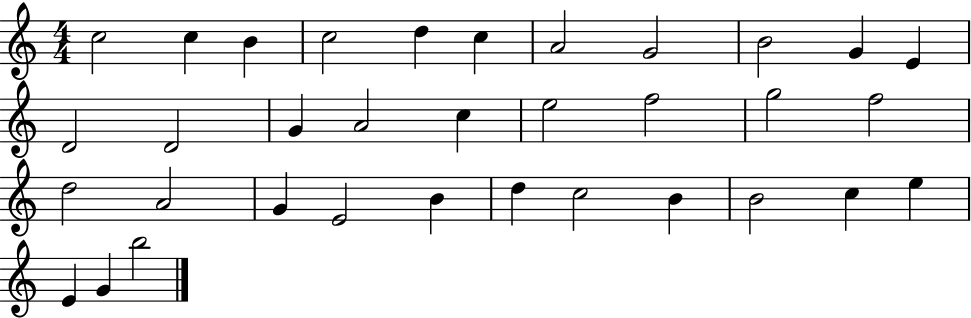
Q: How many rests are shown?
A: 0